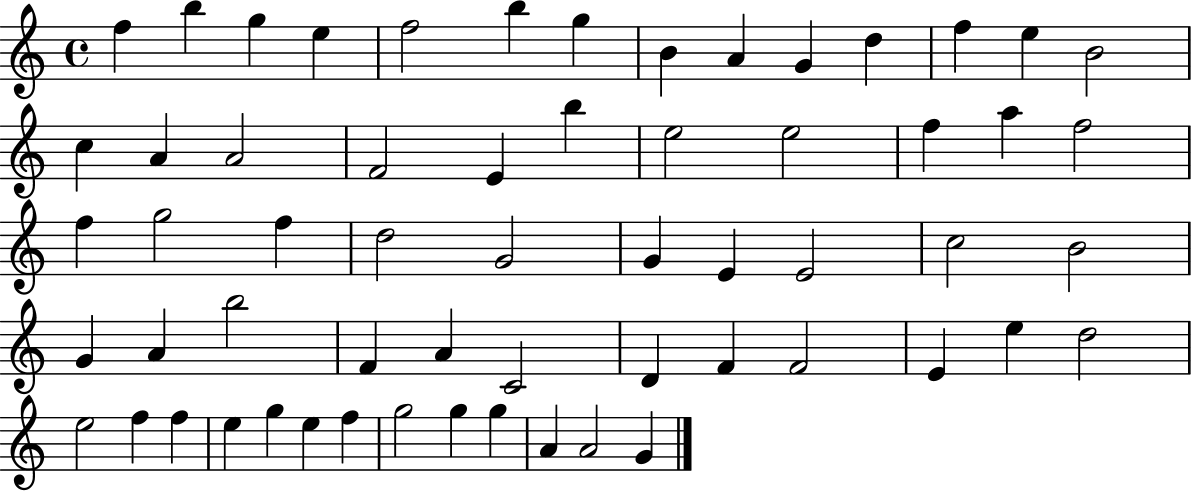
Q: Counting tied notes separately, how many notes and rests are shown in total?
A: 60